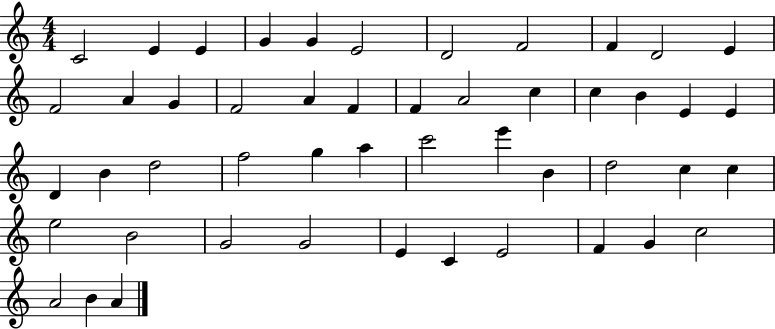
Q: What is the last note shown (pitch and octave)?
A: A4